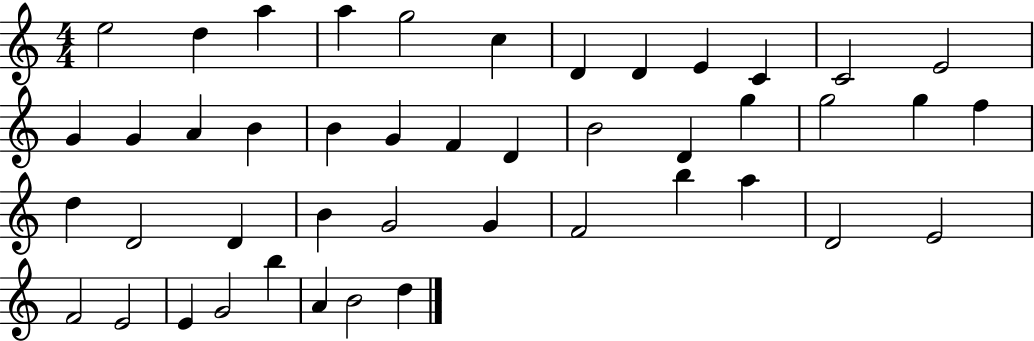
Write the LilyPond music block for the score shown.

{
  \clef treble
  \numericTimeSignature
  \time 4/4
  \key c \major
  e''2 d''4 a''4 | a''4 g''2 c''4 | d'4 d'4 e'4 c'4 | c'2 e'2 | \break g'4 g'4 a'4 b'4 | b'4 g'4 f'4 d'4 | b'2 d'4 g''4 | g''2 g''4 f''4 | \break d''4 d'2 d'4 | b'4 g'2 g'4 | f'2 b''4 a''4 | d'2 e'2 | \break f'2 e'2 | e'4 g'2 b''4 | a'4 b'2 d''4 | \bar "|."
}